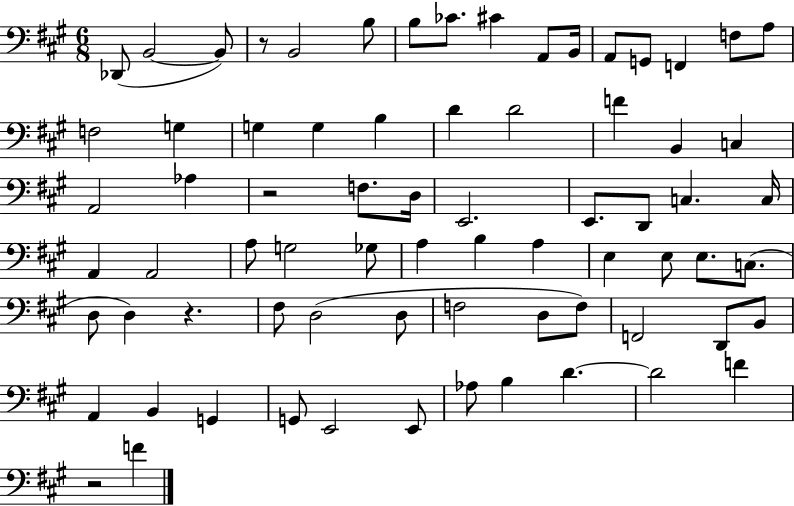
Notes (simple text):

Db2/e B2/h B2/e R/e B2/h B3/e B3/e Cb4/e. C#4/q A2/e B2/s A2/e G2/e F2/q F3/e A3/e F3/h G3/q G3/q G3/q B3/q D4/q D4/h F4/q B2/q C3/q A2/h Ab3/q R/h F3/e. D3/s E2/h. E2/e. D2/e C3/q. C3/s A2/q A2/h A3/e G3/h Gb3/e A3/q B3/q A3/q E3/q E3/e E3/e. C3/e. D3/e D3/q R/q. F#3/e D3/h D3/e F3/h D3/e F3/e F2/h D2/e B2/e A2/q B2/q G2/q G2/e E2/h E2/e Ab3/e B3/q D4/q. D4/h F4/q R/h F4/q